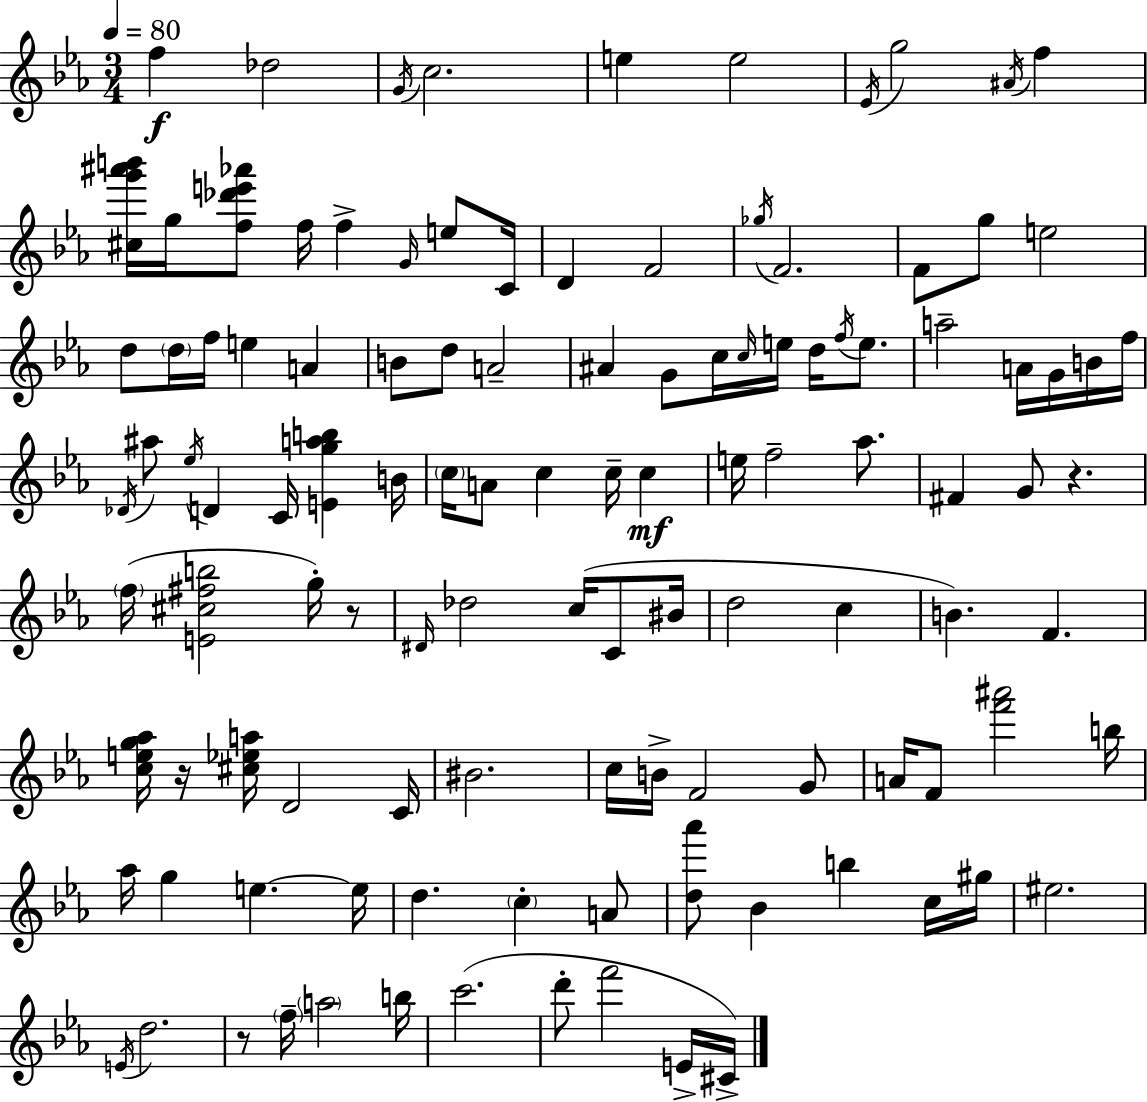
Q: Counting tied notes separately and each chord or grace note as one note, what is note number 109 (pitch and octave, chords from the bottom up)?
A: F6